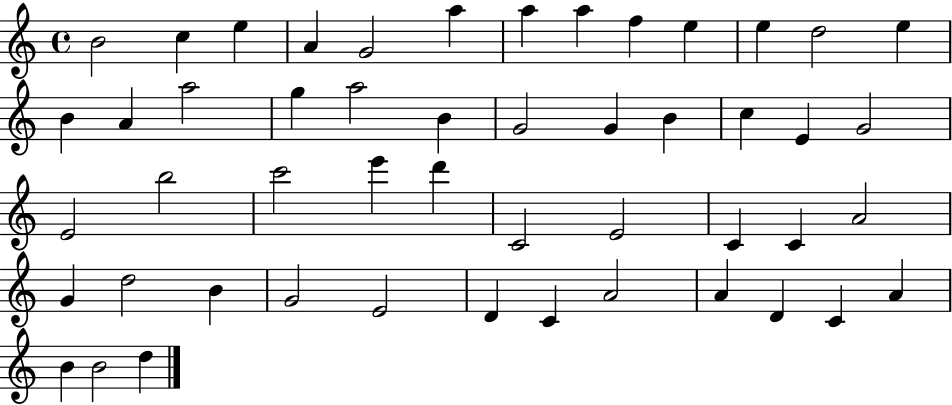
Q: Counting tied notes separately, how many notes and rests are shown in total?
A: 50